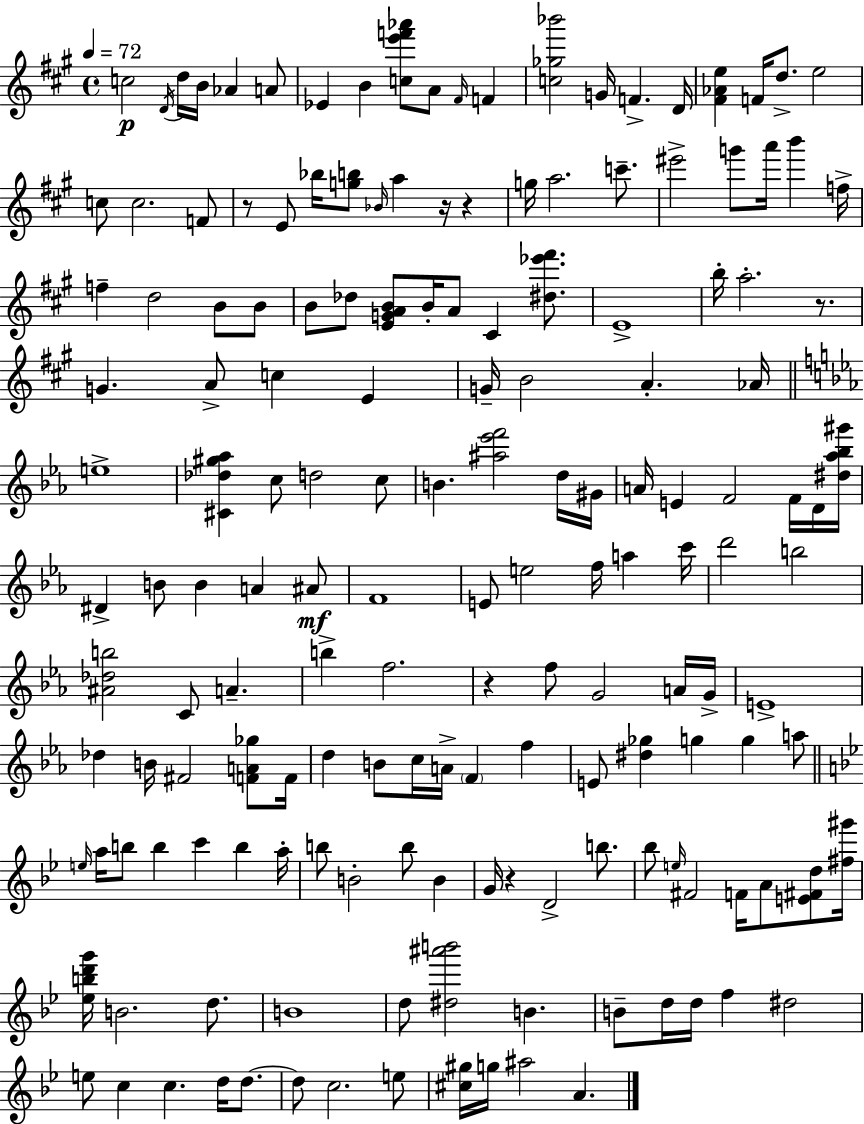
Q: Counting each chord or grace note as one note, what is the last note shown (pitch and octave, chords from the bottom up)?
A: A4